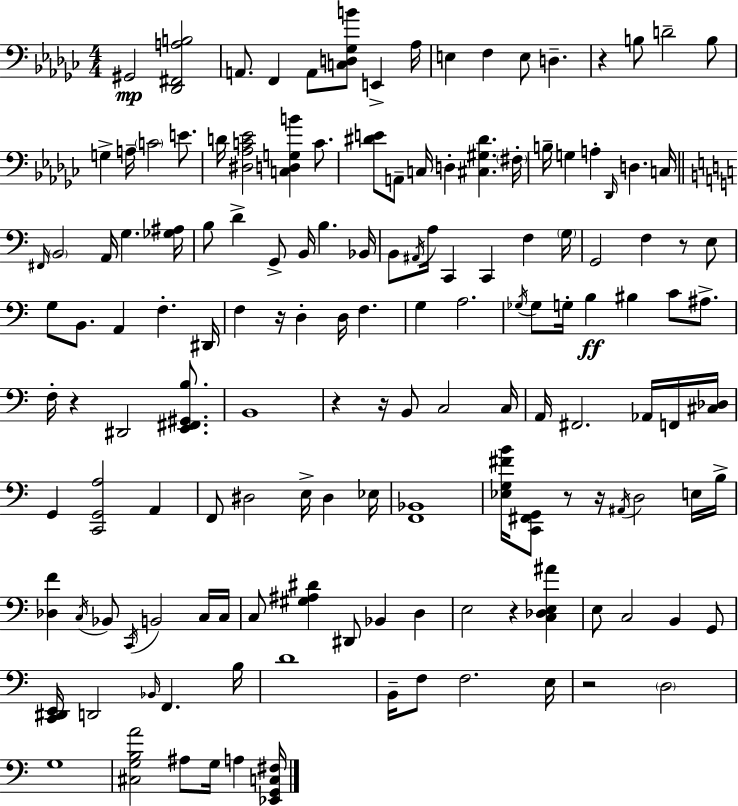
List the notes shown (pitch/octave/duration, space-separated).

G#2/h [Db2,F#2,A3,B3]/h A2/e. F2/q A2/e [C3,D3,Gb3,B4]/e E2/q Ab3/s E3/q F3/q E3/e D3/q. R/q B3/e D4/h B3/e G3/q A3/s C4/h E4/e. D4/s [D#3,Ab3,C4,Eb4]/h [C3,D3,G3,B4]/q C4/e. [D#4,E4]/e A2/e C3/s D3/q [C#3,G#3,D#4]/q. F#3/s B3/s G3/q A3/q {Db2/s} D3/q. C3/s {F#2/s} B2/h A2/s G3/q. [Gb3,A#3]/s B3/e D4/q G2/e B2/s B3/q. Bb2/s B2/e {A#2/s} A3/s C2/q C2/q F3/q G3/s G2/h F3/q R/e E3/e G3/e B2/e. A2/q F3/q. D#2/s F3/q R/s D3/q D3/s F3/q. G3/q A3/h. {Gb3/s} Gb3/e G3/s B3/q B#3/q C4/e A#3/e. F3/s R/q D#2/h [E2,F#2,G#2,B3]/e. B2/w R/q R/s B2/e C3/h C3/s A2/s F#2/h. Ab2/s F2/s [C#3,Db3]/s G2/q [C2,G2,A3]/h A2/q F2/e D#3/h E3/s D#3/q Eb3/s [F2,Bb2]/w [Eb3,G3,F#4,B4]/s [C2,F#2,G2]/e R/e R/s {A#2/s} D3/h E3/s B3/s [Db3,F4]/q {C3/s} Bb2/e {C2/s} B2/h C3/s C3/s C3/e [G#3,A#3,D#4]/q D#2/e Bb2/q D3/q E3/h R/q [C3,Db3,E3,A#4]/q E3/e C3/h B2/q G2/e [C2,D#2,E2]/s D2/h {Bb2/s} F2/q. B3/s D4/w B2/s F3/e F3/h. E3/s R/h D3/h G3/w [C#3,G3,B3,A4]/h A#3/e G3/s A3/q [Eb2,G2,C3,F#3]/s